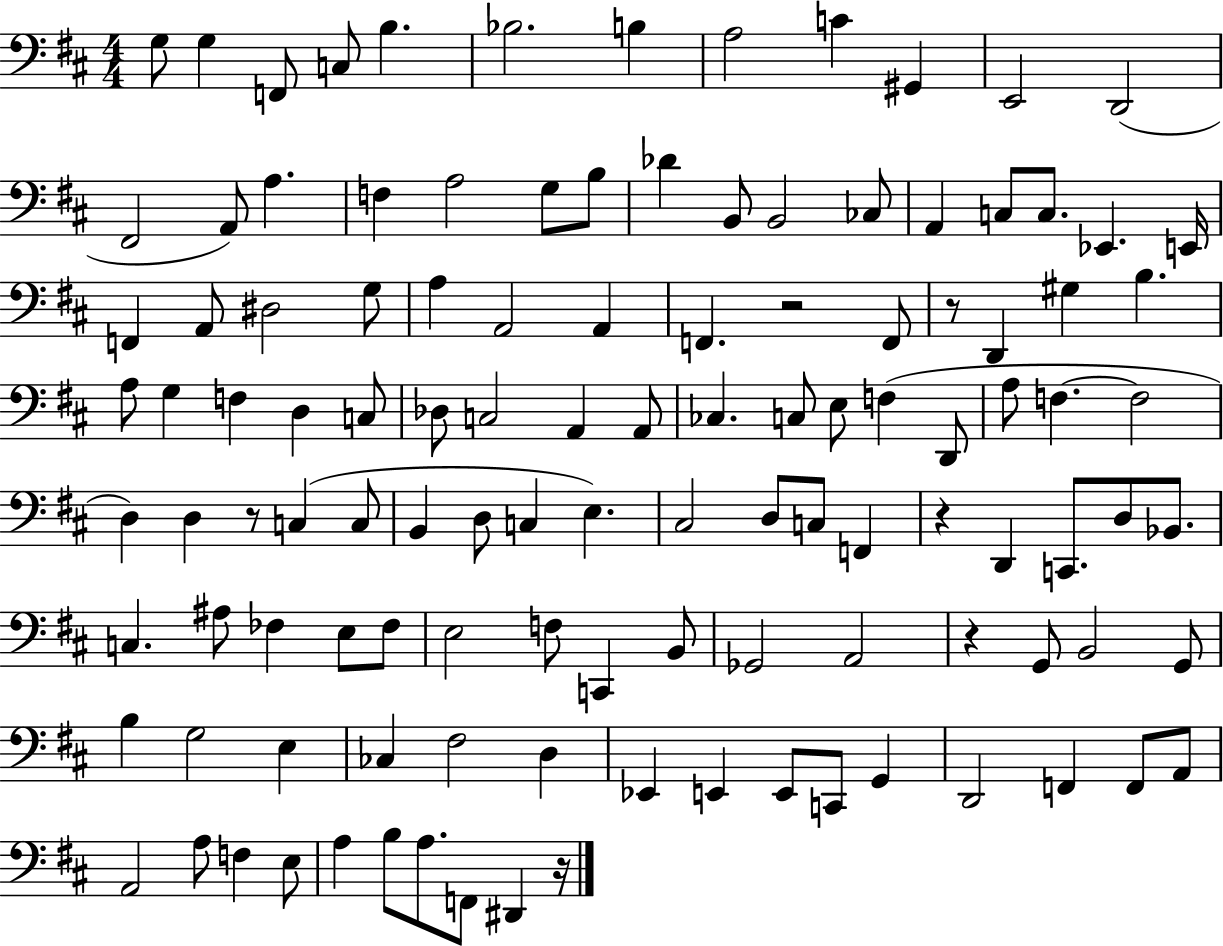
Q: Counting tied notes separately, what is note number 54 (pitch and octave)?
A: D2